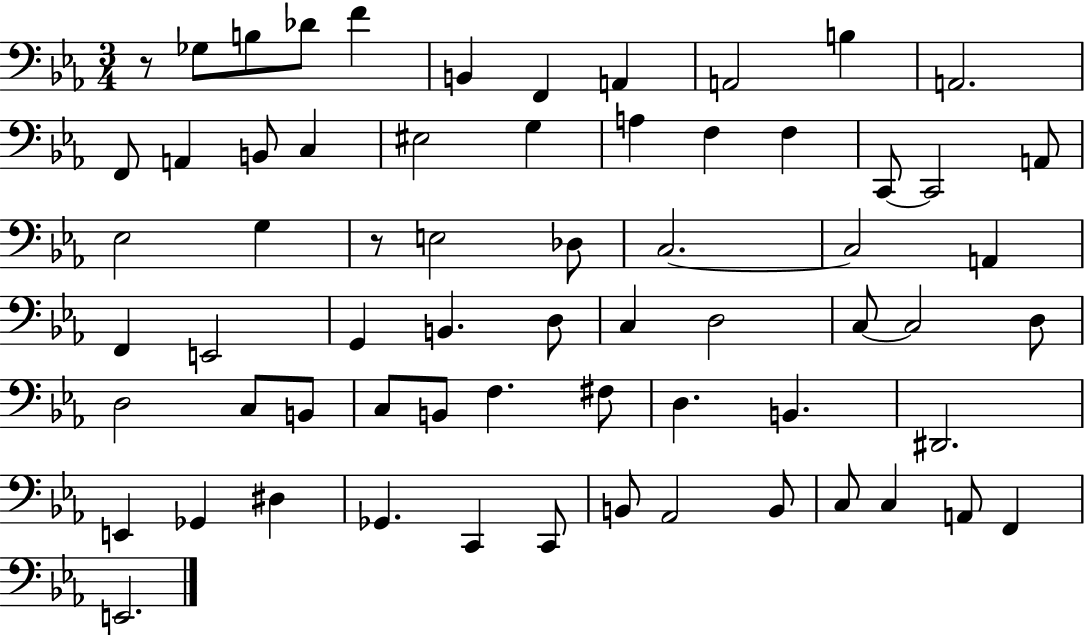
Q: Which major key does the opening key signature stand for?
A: Eb major